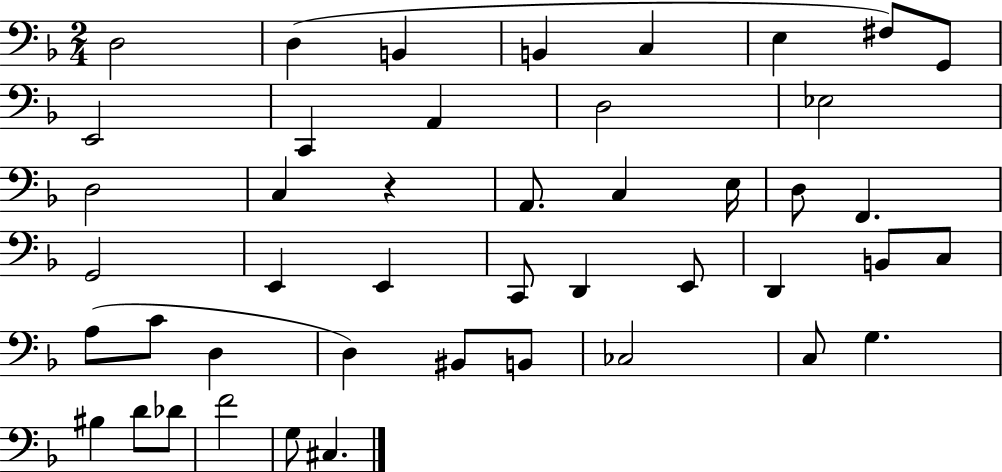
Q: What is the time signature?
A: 2/4